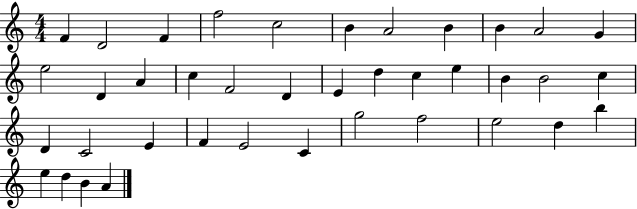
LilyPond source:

{
  \clef treble
  \numericTimeSignature
  \time 4/4
  \key c \major
  f'4 d'2 f'4 | f''2 c''2 | b'4 a'2 b'4 | b'4 a'2 g'4 | \break e''2 d'4 a'4 | c''4 f'2 d'4 | e'4 d''4 c''4 e''4 | b'4 b'2 c''4 | \break d'4 c'2 e'4 | f'4 e'2 c'4 | g''2 f''2 | e''2 d''4 b''4 | \break e''4 d''4 b'4 a'4 | \bar "|."
}